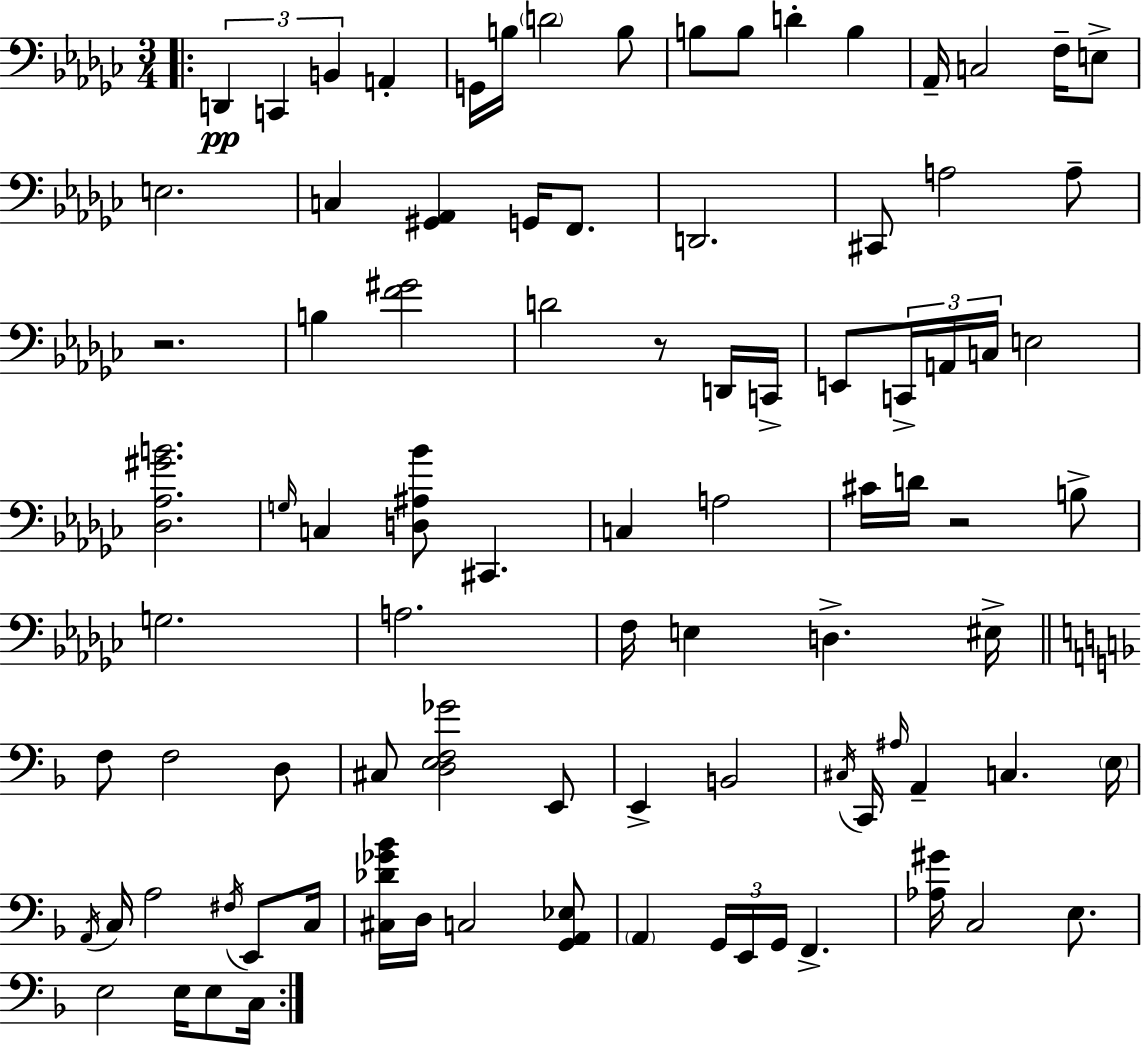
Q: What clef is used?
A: bass